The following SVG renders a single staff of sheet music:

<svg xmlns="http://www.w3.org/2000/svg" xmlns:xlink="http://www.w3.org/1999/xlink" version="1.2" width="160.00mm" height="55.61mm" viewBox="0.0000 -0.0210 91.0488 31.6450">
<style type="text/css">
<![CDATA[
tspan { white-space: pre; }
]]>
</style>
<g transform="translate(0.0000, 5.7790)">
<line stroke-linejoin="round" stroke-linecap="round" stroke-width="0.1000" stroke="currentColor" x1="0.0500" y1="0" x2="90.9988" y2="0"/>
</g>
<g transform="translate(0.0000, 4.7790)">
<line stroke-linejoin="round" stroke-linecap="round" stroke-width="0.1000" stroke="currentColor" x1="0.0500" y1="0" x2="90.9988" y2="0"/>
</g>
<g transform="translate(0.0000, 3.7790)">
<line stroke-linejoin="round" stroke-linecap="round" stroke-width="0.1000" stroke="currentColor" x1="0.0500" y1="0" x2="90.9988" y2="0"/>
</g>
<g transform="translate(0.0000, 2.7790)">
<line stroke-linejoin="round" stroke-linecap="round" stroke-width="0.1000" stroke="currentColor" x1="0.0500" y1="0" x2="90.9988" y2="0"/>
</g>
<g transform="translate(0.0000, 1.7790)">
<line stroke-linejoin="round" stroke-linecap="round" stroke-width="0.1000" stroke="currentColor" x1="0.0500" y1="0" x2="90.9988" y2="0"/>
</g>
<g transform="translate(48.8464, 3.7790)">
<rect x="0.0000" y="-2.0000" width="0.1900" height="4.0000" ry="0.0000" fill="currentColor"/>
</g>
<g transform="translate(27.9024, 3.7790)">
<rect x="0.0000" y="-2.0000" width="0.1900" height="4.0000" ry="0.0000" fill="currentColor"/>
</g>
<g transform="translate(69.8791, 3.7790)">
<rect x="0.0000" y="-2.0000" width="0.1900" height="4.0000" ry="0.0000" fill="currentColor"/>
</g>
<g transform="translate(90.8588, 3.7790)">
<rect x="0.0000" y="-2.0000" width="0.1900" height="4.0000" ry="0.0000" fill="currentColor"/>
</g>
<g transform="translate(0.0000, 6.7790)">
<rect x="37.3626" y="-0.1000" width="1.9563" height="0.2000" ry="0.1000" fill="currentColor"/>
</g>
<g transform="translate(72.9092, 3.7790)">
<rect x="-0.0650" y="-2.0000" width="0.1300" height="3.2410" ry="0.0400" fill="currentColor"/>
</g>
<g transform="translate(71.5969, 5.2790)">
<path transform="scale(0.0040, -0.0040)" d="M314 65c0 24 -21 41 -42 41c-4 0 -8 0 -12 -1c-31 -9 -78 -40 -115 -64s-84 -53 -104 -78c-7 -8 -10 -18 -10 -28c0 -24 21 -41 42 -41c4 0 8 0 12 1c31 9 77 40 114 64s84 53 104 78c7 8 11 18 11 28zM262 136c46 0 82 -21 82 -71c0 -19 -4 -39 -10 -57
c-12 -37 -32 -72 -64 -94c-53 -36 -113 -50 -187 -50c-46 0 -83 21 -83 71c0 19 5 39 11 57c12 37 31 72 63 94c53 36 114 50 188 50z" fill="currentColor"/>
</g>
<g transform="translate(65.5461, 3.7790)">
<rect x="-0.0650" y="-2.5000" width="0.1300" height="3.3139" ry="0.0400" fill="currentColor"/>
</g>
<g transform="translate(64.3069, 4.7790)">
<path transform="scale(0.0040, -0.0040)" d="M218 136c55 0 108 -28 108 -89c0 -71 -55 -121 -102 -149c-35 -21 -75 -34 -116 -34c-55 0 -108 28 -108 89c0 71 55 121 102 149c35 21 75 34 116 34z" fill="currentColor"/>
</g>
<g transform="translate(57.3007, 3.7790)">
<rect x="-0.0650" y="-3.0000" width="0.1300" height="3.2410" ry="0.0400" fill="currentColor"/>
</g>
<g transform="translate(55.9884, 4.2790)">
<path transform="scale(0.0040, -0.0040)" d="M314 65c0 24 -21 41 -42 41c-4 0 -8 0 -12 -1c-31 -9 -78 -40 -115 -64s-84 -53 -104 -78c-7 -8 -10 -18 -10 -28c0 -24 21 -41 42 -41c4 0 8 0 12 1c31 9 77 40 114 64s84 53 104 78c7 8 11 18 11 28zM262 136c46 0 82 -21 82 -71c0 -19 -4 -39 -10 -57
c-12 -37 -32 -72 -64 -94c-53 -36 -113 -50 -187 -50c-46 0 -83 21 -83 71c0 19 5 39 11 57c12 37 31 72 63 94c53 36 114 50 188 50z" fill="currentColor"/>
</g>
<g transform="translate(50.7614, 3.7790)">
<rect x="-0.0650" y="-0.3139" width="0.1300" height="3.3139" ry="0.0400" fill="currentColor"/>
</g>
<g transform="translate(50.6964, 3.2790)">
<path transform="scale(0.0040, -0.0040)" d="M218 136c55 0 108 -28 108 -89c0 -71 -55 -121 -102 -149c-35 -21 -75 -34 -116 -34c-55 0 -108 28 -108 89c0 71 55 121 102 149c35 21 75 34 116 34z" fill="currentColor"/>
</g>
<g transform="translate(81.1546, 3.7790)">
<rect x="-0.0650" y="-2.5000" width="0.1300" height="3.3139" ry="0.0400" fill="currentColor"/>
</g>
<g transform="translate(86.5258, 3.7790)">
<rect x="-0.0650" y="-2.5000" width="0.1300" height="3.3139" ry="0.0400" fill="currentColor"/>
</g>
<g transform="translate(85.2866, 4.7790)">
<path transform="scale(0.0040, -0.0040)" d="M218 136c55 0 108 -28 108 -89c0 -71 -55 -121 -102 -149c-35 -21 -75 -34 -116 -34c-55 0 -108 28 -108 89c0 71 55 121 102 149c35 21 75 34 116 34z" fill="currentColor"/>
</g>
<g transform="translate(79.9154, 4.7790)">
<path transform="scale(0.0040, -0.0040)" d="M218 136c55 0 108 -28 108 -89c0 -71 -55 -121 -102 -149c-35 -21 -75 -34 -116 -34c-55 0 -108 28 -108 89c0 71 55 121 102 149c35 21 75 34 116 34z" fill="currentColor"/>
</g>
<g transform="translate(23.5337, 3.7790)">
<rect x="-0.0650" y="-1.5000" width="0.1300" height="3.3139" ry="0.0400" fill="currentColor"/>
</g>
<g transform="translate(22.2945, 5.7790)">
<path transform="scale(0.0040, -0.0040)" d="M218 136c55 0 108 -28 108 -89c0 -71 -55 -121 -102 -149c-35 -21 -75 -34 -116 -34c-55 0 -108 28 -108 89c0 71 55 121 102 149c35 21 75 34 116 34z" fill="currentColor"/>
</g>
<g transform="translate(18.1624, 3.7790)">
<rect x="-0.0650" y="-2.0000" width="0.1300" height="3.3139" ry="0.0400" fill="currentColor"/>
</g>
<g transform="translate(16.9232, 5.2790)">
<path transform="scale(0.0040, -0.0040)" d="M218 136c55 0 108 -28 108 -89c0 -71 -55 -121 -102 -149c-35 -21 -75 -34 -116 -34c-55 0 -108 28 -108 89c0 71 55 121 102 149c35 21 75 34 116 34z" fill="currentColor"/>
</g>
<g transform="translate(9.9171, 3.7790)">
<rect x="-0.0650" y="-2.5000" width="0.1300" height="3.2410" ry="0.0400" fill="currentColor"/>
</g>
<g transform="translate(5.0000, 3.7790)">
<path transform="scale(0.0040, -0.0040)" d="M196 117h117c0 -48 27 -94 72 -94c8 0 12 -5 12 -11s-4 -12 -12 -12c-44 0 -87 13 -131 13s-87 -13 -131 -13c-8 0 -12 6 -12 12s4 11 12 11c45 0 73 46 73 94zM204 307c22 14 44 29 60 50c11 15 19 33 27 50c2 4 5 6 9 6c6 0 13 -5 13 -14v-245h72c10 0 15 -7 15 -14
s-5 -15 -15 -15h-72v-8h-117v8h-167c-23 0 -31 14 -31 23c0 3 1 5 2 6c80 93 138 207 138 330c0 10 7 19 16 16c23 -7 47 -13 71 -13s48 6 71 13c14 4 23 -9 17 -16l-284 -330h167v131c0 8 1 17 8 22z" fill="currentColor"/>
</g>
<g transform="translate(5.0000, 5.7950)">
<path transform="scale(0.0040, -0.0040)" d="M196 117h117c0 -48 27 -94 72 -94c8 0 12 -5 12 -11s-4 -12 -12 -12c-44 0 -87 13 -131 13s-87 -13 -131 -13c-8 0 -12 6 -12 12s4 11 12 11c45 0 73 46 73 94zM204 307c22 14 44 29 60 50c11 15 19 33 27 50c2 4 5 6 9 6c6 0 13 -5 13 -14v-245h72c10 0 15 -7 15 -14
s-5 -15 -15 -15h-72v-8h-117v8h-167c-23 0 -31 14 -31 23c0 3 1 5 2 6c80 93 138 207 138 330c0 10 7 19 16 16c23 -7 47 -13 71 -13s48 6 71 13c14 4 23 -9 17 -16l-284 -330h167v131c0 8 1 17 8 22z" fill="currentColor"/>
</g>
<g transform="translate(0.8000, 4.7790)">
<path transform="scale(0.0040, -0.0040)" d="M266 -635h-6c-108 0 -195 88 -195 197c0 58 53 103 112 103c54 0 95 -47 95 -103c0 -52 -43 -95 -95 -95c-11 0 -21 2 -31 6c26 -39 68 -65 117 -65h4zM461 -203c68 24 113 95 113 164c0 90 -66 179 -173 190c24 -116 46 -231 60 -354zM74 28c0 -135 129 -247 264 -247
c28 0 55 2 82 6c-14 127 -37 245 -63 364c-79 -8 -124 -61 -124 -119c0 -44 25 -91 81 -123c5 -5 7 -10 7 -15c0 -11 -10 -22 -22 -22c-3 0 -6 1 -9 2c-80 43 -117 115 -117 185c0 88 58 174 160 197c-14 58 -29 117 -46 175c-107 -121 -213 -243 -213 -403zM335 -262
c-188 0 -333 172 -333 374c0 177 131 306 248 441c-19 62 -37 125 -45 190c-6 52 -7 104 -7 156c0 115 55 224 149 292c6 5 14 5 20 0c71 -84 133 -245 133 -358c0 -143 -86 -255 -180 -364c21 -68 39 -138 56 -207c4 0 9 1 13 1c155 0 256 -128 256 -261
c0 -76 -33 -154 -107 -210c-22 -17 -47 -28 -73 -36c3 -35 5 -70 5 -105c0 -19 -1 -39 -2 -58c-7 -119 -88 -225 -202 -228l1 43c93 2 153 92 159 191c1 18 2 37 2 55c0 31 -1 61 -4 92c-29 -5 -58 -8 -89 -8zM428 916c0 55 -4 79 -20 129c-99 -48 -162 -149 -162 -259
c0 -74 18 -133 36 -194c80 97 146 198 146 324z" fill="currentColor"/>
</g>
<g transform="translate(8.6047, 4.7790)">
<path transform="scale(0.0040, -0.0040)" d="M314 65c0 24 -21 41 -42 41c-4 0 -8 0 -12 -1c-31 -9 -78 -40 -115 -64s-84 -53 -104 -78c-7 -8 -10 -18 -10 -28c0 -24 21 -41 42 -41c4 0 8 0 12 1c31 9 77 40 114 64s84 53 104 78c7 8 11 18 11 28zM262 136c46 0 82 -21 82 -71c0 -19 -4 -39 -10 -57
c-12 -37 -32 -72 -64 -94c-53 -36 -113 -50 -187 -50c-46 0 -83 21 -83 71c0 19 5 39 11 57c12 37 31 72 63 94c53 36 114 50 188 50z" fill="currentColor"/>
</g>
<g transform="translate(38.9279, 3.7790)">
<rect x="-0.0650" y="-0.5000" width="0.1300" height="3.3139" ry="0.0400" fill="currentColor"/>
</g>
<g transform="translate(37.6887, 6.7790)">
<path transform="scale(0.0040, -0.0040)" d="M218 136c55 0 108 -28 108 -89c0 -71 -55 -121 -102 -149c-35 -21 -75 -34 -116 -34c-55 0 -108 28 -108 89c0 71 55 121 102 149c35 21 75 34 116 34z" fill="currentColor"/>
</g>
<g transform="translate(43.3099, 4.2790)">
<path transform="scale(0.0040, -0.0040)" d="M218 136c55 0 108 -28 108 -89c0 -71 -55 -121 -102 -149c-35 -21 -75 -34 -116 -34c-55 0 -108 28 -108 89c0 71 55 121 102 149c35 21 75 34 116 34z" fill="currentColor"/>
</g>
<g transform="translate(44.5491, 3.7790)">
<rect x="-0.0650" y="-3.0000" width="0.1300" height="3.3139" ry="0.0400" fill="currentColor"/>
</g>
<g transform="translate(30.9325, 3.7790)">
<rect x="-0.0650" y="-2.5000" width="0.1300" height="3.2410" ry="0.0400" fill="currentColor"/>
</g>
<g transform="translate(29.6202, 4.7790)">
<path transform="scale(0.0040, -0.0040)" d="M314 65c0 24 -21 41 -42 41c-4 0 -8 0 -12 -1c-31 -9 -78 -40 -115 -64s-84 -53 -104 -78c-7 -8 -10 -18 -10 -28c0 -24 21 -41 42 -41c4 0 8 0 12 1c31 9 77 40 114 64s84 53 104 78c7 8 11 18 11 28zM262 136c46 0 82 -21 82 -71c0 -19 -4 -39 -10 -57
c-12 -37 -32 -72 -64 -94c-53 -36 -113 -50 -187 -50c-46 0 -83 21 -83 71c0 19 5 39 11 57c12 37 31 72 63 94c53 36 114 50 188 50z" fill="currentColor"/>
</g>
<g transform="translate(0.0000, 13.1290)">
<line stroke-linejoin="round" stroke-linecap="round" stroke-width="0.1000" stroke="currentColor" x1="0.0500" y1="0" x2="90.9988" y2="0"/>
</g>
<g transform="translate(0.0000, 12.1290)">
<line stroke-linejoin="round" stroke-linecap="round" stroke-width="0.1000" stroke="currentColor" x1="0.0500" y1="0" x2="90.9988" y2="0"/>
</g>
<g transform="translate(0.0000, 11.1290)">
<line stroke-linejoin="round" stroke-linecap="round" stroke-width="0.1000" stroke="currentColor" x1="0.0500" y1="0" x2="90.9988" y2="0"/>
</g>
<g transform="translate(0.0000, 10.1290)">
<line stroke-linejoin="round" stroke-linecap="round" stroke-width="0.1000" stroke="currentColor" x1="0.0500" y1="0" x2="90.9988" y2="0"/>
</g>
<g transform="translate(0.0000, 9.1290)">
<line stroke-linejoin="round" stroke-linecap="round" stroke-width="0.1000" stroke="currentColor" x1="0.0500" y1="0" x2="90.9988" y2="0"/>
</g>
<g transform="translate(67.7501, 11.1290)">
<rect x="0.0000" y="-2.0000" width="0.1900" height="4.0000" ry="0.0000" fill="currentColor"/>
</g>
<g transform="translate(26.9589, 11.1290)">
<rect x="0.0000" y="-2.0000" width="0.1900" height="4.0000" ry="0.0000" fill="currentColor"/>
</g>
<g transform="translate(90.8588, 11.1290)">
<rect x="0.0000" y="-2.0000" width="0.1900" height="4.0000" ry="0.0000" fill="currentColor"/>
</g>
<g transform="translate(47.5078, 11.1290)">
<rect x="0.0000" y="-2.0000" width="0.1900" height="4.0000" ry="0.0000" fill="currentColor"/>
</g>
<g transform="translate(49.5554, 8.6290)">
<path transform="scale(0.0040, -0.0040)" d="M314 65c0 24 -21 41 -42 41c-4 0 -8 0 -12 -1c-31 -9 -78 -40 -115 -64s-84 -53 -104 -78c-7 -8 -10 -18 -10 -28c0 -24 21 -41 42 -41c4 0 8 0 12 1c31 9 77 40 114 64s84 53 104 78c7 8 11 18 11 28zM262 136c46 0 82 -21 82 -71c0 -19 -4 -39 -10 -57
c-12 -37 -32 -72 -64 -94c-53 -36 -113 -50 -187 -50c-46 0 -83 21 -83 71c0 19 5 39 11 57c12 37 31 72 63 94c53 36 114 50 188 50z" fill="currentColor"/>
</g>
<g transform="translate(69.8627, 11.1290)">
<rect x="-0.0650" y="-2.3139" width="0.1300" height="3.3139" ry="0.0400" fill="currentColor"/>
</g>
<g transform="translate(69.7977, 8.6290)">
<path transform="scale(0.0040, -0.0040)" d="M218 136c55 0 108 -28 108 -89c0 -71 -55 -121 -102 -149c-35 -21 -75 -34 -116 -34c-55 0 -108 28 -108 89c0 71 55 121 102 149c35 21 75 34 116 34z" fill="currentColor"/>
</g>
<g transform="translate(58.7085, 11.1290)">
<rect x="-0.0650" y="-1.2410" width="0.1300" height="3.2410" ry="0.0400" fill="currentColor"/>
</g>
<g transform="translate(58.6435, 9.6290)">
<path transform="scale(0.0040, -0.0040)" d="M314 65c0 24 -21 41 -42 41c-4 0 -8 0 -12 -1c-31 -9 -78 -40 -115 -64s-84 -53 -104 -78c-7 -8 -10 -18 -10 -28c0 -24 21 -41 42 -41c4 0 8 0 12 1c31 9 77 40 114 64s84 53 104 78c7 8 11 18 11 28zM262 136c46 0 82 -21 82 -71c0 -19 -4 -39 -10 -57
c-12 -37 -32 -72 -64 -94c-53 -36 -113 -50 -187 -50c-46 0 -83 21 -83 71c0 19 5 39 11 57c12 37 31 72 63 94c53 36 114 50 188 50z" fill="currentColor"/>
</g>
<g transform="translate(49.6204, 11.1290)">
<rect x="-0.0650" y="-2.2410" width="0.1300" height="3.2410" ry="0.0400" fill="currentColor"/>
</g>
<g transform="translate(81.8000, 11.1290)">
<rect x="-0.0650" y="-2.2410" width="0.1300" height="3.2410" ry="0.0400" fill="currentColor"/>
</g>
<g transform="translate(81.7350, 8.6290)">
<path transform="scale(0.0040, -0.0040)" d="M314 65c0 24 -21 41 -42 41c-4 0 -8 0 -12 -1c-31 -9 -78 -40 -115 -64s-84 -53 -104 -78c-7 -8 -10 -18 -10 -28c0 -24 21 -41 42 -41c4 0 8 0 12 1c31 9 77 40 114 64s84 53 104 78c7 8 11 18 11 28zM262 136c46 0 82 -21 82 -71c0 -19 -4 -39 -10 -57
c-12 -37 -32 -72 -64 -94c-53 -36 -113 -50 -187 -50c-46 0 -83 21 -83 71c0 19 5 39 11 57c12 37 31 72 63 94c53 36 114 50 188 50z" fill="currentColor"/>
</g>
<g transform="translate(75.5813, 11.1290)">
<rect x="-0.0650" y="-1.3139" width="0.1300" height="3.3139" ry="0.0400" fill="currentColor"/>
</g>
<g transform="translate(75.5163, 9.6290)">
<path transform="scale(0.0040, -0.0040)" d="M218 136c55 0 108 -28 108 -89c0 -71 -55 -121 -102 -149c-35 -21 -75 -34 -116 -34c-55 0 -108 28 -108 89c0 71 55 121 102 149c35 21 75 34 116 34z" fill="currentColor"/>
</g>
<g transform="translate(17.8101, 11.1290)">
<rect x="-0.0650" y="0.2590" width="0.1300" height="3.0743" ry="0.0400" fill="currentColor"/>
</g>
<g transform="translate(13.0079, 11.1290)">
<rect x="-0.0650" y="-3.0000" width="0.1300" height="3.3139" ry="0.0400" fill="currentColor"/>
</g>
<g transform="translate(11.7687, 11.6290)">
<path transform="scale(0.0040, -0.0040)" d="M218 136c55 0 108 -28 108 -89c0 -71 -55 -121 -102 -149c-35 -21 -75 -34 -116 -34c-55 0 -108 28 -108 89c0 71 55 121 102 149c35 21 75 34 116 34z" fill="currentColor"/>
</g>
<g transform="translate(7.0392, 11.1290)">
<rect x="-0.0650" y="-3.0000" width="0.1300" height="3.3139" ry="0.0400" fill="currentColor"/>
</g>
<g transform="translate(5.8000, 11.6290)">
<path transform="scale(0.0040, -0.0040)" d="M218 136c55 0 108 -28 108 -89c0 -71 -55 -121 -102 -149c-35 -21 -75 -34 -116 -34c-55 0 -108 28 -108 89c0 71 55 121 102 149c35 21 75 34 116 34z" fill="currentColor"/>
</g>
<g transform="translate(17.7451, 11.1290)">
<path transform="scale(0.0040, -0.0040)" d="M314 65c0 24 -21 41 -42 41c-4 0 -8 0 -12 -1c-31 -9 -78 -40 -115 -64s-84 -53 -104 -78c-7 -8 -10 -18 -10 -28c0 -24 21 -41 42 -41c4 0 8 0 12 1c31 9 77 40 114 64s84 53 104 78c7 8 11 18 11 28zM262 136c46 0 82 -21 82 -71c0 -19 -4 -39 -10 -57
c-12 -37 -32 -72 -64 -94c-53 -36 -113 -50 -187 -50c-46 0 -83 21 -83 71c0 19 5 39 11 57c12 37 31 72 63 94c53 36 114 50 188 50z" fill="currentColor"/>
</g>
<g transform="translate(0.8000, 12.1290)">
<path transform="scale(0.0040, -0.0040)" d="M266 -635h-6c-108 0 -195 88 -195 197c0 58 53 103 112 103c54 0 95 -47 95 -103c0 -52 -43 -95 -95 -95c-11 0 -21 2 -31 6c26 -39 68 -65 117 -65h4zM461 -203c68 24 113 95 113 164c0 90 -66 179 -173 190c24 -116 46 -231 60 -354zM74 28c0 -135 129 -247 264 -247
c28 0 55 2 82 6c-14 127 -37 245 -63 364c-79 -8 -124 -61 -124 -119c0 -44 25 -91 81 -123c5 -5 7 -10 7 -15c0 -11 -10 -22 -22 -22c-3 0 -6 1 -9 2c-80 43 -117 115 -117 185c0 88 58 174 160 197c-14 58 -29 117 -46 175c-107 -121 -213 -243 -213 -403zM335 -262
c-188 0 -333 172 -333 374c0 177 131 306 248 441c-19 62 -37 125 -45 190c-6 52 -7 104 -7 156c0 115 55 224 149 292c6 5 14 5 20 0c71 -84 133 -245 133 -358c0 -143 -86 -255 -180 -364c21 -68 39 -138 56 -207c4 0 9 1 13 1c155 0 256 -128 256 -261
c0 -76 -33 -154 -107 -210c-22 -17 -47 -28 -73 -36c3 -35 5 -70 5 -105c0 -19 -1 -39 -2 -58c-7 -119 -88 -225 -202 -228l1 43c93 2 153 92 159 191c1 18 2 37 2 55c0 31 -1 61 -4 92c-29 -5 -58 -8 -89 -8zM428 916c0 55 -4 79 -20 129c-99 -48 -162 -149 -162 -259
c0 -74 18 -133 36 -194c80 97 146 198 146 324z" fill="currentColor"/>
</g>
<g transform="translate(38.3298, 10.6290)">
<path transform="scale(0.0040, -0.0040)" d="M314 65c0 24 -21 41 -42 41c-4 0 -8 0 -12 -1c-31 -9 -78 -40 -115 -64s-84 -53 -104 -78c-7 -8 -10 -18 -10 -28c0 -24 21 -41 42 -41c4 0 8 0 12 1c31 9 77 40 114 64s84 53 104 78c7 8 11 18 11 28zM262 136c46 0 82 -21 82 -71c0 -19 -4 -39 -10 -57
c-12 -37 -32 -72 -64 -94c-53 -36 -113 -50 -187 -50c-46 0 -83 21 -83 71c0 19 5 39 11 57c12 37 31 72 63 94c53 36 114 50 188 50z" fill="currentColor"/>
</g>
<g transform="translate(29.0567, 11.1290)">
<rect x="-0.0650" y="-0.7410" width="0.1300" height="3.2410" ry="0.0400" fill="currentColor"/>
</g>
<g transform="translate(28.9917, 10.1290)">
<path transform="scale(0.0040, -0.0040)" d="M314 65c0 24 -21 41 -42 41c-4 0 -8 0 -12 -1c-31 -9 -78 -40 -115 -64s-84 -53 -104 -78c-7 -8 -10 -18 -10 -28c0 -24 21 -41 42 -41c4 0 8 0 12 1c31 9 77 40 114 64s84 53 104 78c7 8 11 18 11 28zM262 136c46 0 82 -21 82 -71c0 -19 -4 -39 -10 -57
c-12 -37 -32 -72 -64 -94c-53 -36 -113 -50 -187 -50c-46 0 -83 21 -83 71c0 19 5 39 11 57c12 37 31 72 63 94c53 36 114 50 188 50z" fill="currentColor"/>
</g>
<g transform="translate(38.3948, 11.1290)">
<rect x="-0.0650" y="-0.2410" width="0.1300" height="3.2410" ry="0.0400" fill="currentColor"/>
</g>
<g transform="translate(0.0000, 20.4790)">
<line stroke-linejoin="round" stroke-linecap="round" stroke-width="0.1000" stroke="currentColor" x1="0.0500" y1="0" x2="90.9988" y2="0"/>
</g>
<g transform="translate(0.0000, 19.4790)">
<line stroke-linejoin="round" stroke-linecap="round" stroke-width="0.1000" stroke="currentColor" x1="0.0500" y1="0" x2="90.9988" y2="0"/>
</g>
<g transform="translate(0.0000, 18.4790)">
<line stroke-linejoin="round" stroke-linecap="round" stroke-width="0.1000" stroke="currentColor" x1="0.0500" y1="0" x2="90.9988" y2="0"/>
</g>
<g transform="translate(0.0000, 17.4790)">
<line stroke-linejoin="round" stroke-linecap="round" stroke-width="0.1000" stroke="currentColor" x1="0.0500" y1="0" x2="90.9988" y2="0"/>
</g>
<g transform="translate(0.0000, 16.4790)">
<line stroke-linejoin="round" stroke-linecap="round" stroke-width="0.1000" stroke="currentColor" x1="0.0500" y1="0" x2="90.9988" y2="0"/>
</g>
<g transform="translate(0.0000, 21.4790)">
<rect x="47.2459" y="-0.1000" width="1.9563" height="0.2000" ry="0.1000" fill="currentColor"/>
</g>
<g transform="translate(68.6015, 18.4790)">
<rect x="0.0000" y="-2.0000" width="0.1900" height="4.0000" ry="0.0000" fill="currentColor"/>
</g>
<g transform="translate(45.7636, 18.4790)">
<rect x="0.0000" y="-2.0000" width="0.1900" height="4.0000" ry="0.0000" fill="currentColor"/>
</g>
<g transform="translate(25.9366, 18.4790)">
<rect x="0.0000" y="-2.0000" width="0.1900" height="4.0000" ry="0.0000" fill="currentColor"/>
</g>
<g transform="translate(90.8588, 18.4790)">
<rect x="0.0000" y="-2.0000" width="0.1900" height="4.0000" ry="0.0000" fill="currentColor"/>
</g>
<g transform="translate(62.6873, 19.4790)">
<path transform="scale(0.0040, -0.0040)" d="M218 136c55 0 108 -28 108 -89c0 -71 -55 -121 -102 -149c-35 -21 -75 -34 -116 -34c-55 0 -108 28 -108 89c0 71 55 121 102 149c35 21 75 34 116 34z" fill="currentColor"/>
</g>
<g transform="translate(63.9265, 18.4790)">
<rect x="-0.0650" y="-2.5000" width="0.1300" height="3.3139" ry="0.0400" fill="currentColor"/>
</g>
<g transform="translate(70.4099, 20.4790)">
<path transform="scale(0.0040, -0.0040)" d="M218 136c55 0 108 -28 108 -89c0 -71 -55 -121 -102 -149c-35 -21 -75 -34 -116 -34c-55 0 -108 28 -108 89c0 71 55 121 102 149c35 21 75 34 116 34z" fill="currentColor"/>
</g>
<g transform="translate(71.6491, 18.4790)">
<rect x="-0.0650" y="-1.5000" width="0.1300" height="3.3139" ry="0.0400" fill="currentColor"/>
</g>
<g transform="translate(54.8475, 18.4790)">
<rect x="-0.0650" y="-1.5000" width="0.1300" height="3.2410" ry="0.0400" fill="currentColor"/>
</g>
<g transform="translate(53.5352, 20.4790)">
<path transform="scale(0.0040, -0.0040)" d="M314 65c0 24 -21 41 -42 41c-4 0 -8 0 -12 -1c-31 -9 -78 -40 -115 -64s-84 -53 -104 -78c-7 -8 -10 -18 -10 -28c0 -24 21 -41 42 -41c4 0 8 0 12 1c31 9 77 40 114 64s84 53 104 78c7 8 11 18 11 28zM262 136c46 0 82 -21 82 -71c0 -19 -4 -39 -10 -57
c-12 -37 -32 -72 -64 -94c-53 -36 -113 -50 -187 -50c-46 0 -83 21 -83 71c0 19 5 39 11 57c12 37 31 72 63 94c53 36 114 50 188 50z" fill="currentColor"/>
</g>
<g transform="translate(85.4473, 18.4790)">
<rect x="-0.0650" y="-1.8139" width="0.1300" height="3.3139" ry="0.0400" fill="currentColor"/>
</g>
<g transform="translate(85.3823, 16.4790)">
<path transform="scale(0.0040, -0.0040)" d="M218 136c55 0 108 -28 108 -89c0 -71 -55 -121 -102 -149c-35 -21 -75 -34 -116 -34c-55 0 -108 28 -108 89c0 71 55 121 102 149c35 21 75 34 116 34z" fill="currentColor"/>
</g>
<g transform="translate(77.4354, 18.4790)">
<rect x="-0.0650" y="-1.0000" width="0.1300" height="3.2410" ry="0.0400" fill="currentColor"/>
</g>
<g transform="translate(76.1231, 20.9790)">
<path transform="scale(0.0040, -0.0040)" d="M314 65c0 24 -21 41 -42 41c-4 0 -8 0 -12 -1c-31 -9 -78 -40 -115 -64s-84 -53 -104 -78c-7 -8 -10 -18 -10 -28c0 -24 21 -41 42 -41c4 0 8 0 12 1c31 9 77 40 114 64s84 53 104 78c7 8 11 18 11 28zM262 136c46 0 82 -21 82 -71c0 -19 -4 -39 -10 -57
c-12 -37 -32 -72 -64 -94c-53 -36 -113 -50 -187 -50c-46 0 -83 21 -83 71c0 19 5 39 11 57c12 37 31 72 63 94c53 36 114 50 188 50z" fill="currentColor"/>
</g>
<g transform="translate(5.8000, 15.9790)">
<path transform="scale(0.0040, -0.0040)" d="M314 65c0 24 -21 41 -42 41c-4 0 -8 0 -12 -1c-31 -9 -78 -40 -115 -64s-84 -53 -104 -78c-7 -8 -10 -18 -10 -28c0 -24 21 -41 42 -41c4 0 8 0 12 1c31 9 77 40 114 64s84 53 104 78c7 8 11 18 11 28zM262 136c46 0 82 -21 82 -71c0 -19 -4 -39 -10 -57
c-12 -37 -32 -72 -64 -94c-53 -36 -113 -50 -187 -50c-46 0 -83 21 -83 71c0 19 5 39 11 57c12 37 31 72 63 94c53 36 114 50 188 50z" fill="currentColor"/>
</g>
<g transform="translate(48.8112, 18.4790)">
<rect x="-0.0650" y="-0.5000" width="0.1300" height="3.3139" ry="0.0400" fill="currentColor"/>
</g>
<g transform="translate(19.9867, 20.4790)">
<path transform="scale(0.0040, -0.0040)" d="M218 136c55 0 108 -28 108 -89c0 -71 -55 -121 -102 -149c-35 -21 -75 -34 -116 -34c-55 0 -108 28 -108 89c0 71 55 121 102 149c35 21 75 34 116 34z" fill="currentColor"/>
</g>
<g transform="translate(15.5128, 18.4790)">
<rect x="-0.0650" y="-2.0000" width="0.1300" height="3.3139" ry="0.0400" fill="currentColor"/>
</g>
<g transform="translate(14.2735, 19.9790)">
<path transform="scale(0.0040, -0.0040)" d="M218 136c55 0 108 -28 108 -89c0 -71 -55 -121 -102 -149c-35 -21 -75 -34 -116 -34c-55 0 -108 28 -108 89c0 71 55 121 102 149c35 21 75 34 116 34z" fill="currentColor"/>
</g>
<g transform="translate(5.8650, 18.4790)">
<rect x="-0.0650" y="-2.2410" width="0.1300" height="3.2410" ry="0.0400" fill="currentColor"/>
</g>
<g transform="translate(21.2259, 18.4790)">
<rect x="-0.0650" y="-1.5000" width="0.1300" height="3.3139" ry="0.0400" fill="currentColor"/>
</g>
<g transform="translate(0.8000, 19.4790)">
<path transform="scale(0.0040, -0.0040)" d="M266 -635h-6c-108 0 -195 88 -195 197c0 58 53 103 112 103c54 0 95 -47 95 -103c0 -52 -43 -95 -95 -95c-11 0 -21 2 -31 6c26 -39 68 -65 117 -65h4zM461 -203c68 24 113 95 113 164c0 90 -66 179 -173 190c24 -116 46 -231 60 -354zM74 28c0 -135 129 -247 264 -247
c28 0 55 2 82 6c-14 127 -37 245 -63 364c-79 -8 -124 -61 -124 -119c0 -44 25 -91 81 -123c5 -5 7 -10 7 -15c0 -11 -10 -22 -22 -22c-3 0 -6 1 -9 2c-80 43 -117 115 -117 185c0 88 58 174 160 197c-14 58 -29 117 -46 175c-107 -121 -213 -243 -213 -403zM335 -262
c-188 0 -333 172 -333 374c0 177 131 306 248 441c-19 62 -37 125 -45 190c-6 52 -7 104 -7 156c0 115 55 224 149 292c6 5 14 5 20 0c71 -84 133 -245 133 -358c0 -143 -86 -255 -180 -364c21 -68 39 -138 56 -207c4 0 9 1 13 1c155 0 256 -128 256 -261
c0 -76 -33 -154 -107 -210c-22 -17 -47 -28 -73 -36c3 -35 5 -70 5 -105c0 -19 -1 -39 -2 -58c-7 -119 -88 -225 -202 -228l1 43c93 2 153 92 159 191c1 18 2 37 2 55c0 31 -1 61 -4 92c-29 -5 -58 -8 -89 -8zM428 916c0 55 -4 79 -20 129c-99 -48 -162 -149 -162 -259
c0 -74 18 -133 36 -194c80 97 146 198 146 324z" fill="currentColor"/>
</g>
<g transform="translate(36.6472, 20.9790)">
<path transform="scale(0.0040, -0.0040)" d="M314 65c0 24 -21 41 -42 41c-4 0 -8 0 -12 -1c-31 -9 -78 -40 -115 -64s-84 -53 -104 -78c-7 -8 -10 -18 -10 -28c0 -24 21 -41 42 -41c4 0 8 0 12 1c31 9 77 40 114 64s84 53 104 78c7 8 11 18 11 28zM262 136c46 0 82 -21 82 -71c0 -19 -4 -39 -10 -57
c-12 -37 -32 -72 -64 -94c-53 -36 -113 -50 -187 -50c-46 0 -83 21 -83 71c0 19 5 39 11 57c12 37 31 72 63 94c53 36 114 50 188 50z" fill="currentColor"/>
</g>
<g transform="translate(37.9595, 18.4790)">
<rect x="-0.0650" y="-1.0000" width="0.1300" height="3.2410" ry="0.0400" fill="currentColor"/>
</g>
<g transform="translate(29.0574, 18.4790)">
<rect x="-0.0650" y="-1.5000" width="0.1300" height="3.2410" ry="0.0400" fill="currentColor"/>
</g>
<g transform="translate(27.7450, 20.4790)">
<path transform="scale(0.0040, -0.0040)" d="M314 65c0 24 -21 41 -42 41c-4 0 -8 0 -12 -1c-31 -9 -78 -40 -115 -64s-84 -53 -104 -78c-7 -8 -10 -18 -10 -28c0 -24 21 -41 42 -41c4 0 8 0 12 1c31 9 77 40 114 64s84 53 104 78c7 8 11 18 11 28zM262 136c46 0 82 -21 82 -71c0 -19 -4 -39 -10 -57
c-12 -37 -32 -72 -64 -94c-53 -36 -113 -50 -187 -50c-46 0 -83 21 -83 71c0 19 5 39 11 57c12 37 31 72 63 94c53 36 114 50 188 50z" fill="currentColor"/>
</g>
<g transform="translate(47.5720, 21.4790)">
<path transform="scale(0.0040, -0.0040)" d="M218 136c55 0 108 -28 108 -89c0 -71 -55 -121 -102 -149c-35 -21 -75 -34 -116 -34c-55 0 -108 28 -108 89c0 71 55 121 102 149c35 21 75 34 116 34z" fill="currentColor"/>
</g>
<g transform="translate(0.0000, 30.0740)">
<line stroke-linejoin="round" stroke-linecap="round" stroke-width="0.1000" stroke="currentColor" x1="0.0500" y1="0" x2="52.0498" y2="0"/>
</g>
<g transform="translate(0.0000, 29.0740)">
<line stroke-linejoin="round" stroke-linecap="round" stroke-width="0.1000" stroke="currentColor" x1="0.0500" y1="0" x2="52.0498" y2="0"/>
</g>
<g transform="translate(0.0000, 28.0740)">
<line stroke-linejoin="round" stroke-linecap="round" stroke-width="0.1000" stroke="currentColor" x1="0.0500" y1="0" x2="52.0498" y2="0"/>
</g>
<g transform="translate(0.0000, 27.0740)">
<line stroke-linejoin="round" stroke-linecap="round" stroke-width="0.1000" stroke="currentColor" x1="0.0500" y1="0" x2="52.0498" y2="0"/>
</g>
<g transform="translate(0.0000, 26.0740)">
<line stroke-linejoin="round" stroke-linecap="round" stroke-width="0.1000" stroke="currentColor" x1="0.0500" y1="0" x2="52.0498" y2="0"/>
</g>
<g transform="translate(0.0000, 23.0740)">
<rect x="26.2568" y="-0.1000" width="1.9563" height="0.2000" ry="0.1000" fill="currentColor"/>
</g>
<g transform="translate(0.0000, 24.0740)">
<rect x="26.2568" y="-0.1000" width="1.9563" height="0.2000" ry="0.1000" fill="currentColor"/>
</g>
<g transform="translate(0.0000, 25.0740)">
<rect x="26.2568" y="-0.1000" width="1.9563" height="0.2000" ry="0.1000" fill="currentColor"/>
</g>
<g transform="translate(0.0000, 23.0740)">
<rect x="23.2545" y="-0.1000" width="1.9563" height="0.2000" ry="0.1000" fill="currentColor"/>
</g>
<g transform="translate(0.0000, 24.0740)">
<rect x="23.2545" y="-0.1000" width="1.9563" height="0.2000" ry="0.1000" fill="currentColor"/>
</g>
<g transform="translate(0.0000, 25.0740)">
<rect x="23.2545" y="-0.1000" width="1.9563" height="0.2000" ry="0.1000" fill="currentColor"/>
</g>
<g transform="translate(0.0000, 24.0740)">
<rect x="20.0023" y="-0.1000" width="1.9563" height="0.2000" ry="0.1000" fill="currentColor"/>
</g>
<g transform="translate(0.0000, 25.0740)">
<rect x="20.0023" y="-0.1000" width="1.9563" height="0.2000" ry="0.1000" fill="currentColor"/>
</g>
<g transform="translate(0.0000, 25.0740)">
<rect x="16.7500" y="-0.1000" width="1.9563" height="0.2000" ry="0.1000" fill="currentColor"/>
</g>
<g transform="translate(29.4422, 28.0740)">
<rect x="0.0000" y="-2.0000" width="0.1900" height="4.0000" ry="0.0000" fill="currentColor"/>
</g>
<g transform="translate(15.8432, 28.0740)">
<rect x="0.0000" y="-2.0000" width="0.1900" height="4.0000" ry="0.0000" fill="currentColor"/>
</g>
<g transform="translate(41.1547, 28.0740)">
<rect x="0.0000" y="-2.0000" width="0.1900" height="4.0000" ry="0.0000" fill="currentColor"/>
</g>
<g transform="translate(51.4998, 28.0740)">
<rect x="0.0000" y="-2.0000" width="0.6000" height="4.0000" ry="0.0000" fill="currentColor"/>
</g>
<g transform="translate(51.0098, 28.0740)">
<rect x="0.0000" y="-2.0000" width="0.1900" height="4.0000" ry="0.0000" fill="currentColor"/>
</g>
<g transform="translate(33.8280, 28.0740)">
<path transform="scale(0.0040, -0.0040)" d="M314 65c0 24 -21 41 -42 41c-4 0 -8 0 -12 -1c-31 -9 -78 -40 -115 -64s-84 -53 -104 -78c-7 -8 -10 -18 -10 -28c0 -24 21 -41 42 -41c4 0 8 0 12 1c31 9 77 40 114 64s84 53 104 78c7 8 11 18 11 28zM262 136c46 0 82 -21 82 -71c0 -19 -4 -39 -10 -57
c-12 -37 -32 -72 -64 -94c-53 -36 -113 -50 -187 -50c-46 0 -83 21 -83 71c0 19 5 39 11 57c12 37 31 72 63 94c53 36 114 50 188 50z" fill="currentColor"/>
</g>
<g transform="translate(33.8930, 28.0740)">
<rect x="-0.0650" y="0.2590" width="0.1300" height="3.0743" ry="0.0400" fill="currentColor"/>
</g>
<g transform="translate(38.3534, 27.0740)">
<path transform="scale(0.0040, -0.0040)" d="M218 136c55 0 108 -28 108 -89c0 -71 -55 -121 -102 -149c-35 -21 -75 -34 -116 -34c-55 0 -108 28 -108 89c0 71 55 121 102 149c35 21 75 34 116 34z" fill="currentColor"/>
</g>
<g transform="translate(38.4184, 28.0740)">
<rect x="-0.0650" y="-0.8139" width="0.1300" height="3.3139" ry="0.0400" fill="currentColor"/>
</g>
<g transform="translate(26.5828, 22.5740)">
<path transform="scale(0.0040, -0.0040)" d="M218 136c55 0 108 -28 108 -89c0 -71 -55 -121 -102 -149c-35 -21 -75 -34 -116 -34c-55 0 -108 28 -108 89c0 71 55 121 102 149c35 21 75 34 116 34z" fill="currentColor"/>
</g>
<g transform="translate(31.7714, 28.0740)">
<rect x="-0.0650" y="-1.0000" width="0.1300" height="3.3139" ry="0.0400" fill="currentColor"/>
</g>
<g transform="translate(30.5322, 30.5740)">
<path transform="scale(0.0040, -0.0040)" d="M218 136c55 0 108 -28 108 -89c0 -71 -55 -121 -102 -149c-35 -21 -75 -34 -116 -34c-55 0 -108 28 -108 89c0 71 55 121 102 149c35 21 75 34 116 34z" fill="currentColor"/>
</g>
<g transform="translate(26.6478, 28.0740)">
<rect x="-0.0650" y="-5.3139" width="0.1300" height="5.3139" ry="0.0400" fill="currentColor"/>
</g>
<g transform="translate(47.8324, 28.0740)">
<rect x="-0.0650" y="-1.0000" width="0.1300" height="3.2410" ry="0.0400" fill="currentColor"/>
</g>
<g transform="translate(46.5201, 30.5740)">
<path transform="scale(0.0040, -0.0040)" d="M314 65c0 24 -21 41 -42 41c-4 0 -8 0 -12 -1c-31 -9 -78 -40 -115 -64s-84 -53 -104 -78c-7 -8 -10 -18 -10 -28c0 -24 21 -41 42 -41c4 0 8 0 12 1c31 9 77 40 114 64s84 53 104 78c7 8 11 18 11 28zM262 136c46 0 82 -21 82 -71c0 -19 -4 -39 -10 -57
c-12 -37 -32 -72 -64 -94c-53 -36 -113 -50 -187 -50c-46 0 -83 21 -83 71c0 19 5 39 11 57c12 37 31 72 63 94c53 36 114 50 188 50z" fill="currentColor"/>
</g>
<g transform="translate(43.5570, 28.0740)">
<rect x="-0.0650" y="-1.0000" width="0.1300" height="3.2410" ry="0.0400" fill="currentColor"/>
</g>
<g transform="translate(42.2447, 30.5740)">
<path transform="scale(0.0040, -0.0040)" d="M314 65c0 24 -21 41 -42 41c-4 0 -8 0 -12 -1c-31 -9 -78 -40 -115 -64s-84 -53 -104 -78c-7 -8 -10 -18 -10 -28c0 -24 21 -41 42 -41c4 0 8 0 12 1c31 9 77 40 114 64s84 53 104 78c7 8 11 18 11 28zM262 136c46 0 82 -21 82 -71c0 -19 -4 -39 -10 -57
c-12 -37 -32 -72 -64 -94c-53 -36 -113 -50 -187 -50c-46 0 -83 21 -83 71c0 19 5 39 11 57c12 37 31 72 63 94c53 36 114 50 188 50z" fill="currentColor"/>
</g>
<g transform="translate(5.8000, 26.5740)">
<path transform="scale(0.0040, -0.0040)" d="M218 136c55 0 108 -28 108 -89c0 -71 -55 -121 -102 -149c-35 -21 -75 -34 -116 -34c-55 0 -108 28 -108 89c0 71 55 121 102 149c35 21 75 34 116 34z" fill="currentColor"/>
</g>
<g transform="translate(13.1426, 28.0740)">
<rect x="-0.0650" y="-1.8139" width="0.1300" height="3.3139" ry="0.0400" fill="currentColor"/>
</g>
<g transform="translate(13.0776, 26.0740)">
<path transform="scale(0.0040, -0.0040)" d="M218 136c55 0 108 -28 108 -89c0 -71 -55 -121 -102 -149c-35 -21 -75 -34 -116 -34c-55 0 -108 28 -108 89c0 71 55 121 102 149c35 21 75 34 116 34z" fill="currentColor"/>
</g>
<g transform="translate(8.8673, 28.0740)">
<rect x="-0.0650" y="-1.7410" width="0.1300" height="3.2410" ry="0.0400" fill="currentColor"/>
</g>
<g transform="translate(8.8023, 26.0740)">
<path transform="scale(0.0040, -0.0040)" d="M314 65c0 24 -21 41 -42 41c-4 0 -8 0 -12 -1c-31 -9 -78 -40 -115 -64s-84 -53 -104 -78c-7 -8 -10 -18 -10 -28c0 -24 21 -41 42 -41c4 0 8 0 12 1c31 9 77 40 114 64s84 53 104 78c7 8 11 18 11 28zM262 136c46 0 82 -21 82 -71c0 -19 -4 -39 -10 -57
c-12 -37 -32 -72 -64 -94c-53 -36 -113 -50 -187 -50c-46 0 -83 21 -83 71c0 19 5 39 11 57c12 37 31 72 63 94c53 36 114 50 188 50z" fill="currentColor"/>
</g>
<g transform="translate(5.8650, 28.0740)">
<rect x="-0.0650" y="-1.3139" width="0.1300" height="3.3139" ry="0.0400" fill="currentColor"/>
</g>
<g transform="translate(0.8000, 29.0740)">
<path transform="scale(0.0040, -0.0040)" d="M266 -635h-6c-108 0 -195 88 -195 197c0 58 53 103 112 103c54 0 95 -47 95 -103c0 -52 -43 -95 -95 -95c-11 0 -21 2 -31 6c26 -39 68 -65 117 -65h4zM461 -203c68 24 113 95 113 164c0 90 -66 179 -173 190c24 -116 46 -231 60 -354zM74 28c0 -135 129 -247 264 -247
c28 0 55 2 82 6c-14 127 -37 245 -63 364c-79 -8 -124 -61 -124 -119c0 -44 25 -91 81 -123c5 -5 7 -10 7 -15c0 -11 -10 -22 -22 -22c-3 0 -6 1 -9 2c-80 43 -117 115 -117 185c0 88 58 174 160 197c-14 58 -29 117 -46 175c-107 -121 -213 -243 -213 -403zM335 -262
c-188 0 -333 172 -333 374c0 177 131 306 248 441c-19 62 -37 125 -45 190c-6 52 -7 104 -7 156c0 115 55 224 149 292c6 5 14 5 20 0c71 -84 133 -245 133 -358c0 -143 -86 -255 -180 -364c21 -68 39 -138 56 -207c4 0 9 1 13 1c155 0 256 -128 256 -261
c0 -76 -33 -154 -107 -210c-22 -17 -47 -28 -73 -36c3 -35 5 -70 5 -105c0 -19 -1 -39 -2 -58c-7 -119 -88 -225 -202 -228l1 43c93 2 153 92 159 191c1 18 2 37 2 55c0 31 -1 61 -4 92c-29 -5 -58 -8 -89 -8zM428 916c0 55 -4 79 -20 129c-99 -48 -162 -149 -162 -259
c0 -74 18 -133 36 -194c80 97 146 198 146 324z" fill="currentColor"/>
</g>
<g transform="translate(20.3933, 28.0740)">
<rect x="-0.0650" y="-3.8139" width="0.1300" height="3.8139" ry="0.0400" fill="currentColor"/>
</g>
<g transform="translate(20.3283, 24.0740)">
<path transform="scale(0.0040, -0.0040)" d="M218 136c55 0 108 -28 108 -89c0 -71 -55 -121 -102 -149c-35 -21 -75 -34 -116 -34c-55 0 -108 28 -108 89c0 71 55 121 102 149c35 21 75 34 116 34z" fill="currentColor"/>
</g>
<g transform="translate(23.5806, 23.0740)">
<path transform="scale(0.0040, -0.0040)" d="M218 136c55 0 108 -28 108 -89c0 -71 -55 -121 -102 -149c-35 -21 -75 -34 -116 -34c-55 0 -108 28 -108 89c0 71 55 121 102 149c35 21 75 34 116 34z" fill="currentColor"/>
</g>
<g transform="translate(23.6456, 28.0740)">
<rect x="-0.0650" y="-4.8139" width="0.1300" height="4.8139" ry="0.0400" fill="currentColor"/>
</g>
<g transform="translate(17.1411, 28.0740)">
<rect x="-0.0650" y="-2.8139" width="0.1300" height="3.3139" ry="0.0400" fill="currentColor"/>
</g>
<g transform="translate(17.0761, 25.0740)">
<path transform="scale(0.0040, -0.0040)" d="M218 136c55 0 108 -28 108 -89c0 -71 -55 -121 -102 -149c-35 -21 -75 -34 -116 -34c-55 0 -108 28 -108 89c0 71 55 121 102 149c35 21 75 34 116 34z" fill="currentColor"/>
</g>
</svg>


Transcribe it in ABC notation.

X:1
T:
M:4/4
L:1/8
K:C
G4 F2 E2 | G4 C2 A2 | c2 A4 G2 | F4 G2 G2 |
A2 A2 B4 | d4 c4 | g4 e4 | g2 e2 g4 |
g4 F2 E2 | E4 D4 | C2 E4 G2 | E2 D4 f2 |
e2 f4 f2 | a2 c'2 e'2 f'2 | D2 B4 d2 | D4 D4 |]